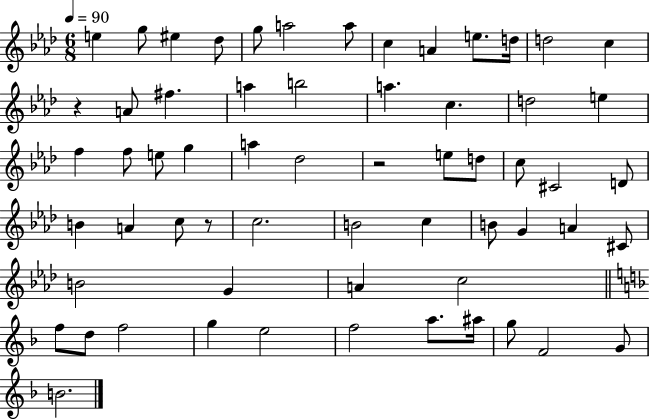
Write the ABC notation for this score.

X:1
T:
M:6/8
L:1/8
Q:1/4=90
K:Ab
=e2 g ^e2 d | g =a4 =a | c2 =A2 =e3/2 =d/2 | =d4 c2 |
z2 =A ^f3 | =a2 =b4 | =a3 c3 | =d4 =e2 |
f2 f =e g2 | =a2 d4 | z4 =e =d | c ^C4 =D |
=B2 =A2 c z | c6 | =B4 c2 | =B G2 =A2 ^C |
=B4 G2 | =A2 c4 ||
K:F
f d f4 | g2 e4 | f4 a3/2 ^a/2 | g F4 G |
=B6 |]